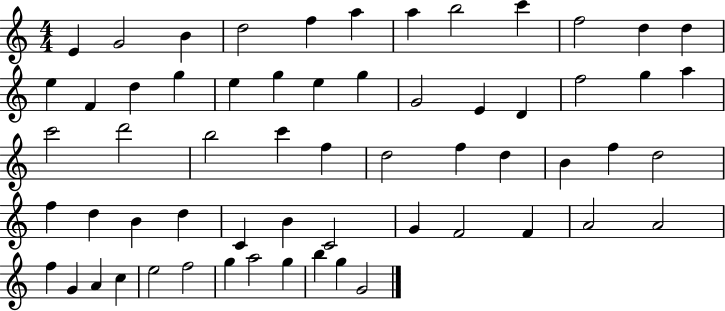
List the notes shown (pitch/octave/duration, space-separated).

E4/q G4/h B4/q D5/h F5/q A5/q A5/q B5/h C6/q F5/h D5/q D5/q E5/q F4/q D5/q G5/q E5/q G5/q E5/q G5/q G4/h E4/q D4/q F5/h G5/q A5/q C6/h D6/h B5/h C6/q F5/q D5/h F5/q D5/q B4/q F5/q D5/h F5/q D5/q B4/q D5/q C4/q B4/q C4/h G4/q F4/h F4/q A4/h A4/h F5/q G4/q A4/q C5/q E5/h F5/h G5/q A5/h G5/q B5/q G5/q G4/h